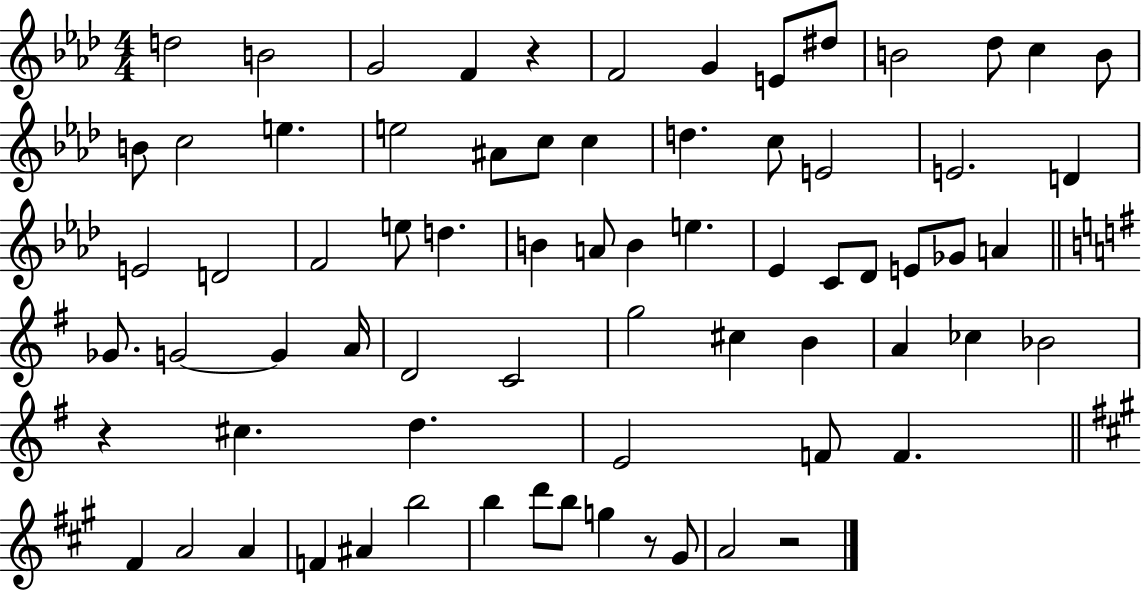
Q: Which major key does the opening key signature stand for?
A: Ab major